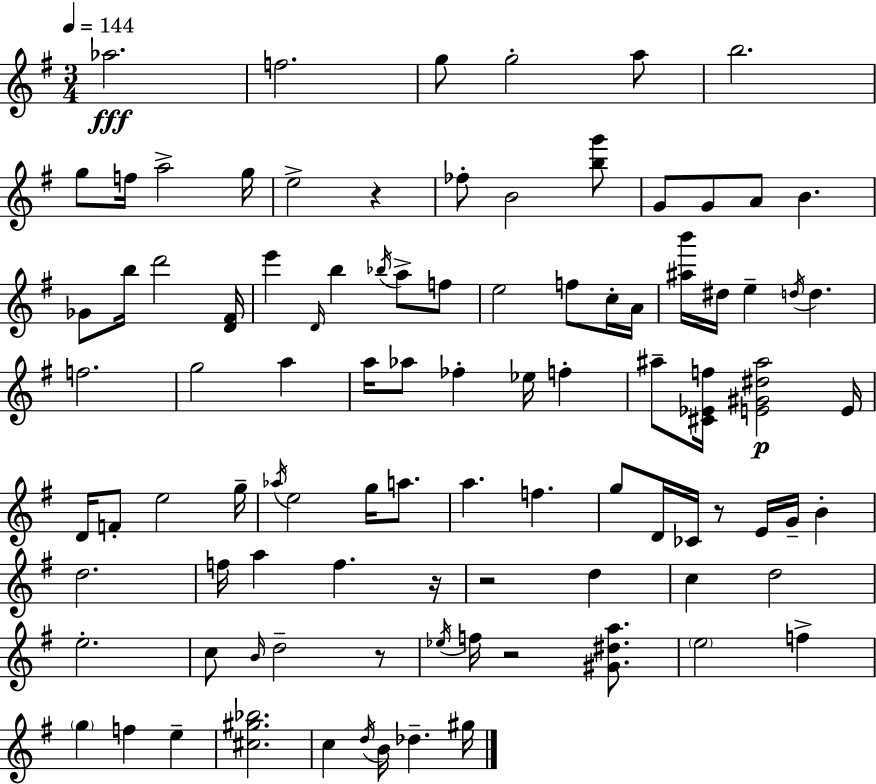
Ab5/h. F5/h. G5/e G5/h A5/e B5/h. G5/e F5/s A5/h G5/s E5/h R/q Fb5/e B4/h [B5,G6]/e G4/e G4/e A4/e B4/q. Gb4/e B5/s D6/h [D4,F#4]/s E6/q {D4/s} B5/q {Bb5/s} A5/e F5/e E5/h F5/e C5/s A4/s [A#5,B6]/s D#5/s E5/q {D5/s} D5/q. F5/h. G5/h A5/q A5/s Ab5/e Fb5/q Eb5/s F5/q A#5/e [C#4,Eb4,F5]/s [E4,G#4,D#5,A#5]/h E4/s D4/s F4/e E5/h G5/s {Ab5/s} E5/h G5/s A5/e. A5/q. F5/q. G5/e D4/s Cb4/s R/e E4/s G4/s B4/q D5/h. F5/s A5/q F5/q. R/s R/h D5/q C5/q D5/h E5/h. C5/e {B4/s} D5/h R/e {Eb5/s} F5/s R/h [G#4,D#5,A5]/e. E5/h F5/q G5/q F5/q E5/q [C#5,G#5,Bb5]/h. C5/q {D5/s} B4/s Db5/q. G#5/s